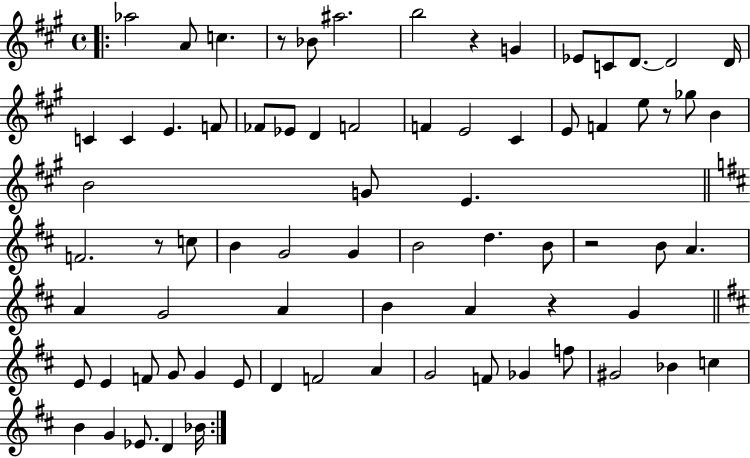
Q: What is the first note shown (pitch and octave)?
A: Ab5